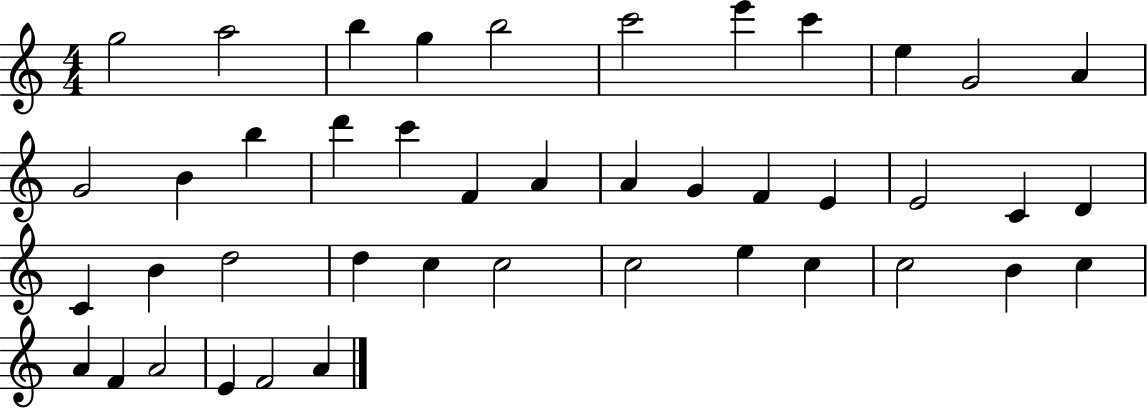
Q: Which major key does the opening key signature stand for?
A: C major